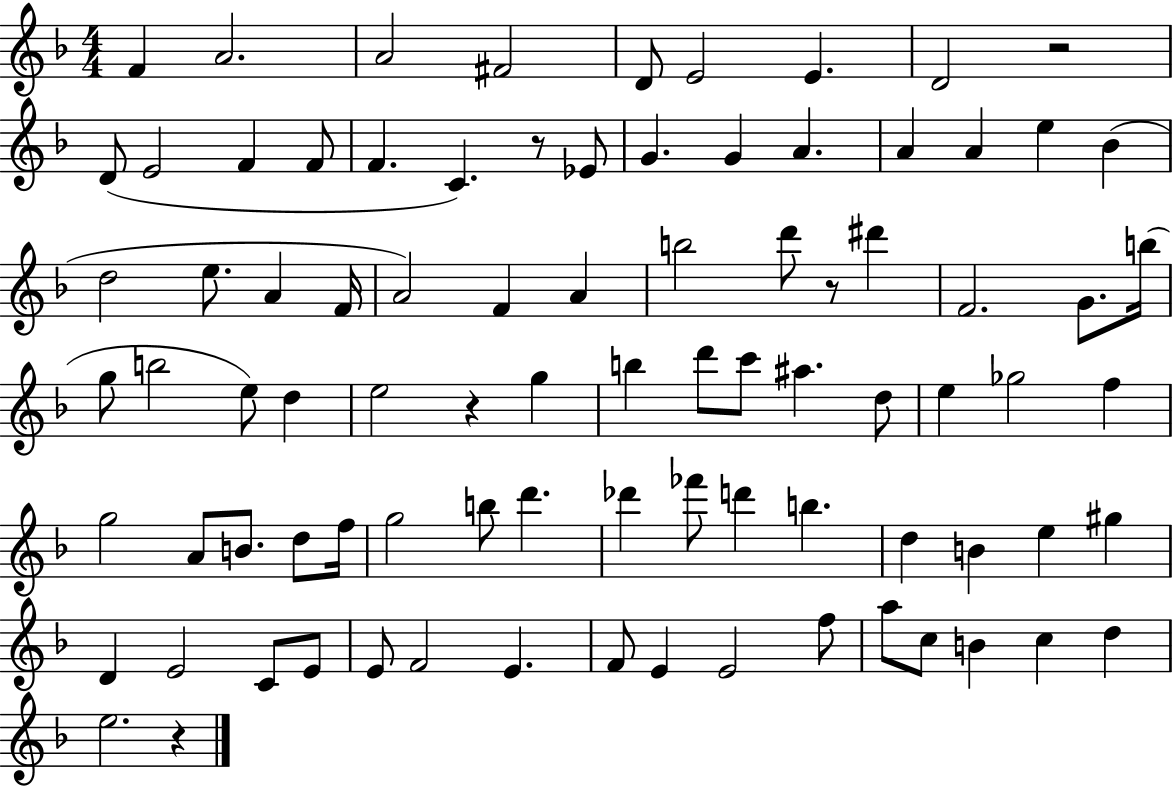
X:1
T:
M:4/4
L:1/8
K:F
F2 A6 | A4 ^F4 | D E4 E3 | D4 z4 |
(D E4 F2 F | F3 C3) z _E | G3 G2 A3 | A2 A2 e2 (B2 |
d4 e3/2 A2 F/2 | A4) F2 A2 | =b4 d' z ^d'2 | F6 G3/2 (=b/2 |
g =b4 e) d2 | e4 z2 g2 | =b2 d' c' ^a3 d | e2 _g4 f2 |
g4 A =B3/2 d f/2 | g4 =b d'3 | _d'2 _f' =d'2 =b3 | d2 =B2 e2 ^g2 |
D2 E4 C E | E F4 E3 | F E2 E4 f | a c =B2 c2 d2 |
e6 z2 |]